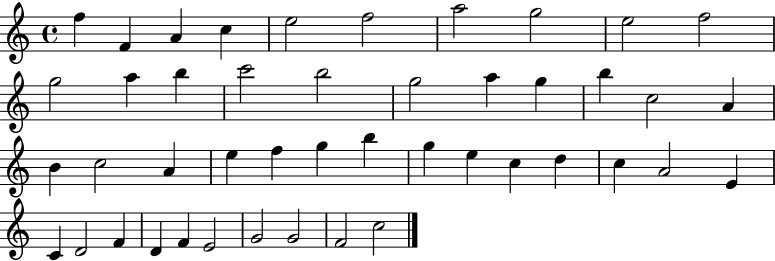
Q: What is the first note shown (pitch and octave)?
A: F5